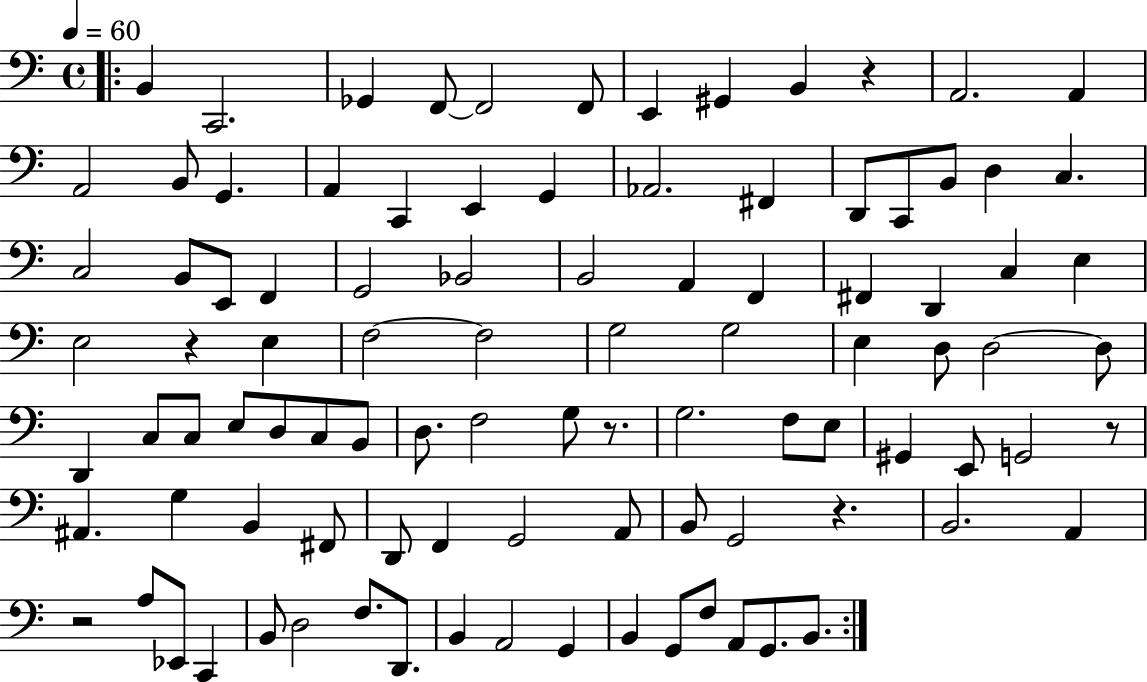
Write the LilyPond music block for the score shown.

{
  \clef bass
  \time 4/4
  \defaultTimeSignature
  \key c \major
  \tempo 4 = 60
  \repeat volta 2 { \bar ".|:" b,4 c,2. | ges,4 f,8~ f,2 f,8 | e,4 gis,4 b,4 r4 | a,2. a,4 | \break a,2 b,8 g,4. | a,4 c,4 e,4 g,4 | aes,2. fis,4 | d,8 c,8 b,8 d4 c4. | \break c2 b,8 e,8 f,4 | g,2 bes,2 | b,2 a,4 f,4 | fis,4 d,4 c4 e4 | \break e2 r4 e4 | f2~ f2 | g2 g2 | e4 d8 d2~ d8 | \break d,4 c8 c8 e8 d8 c8 b,8 | d8. f2 g8 r8. | g2. f8 e8 | gis,4 e,8 g,2 r8 | \break ais,4. g4 b,4 fis,8 | d,8 f,4 g,2 a,8 | b,8 g,2 r4. | b,2. a,4 | \break r2 a8 ees,8 c,4 | b,8 d2 f8. d,8. | b,4 a,2 g,4 | b,4 g,8 f8 a,8 g,8. b,8. | \break }
}